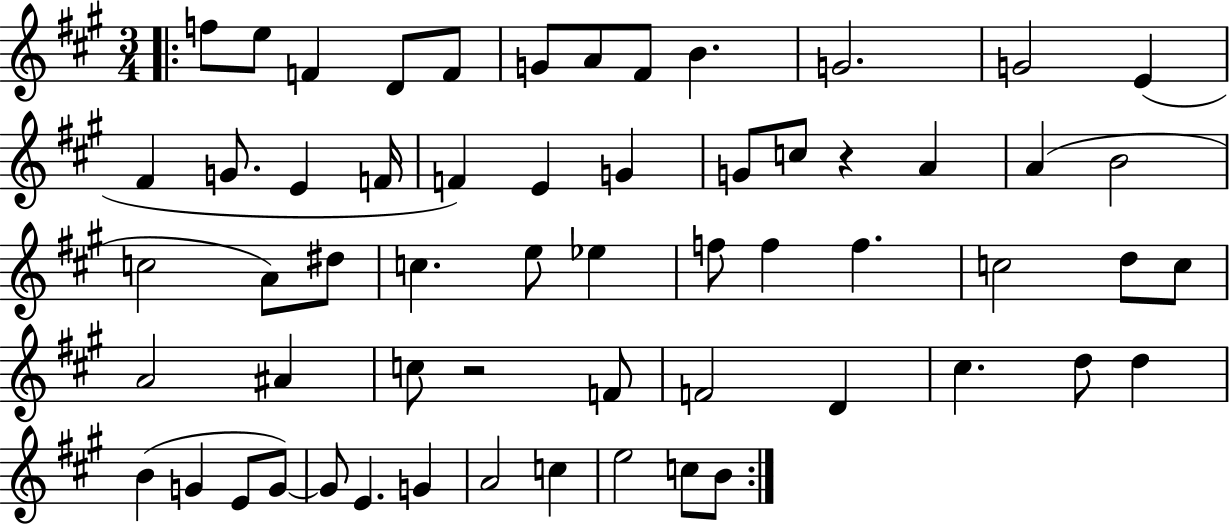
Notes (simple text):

F5/e E5/e F4/q D4/e F4/e G4/e A4/e F#4/e B4/q. G4/h. G4/h E4/q F#4/q G4/e. E4/q F4/s F4/q E4/q G4/q G4/e C5/e R/q A4/q A4/q B4/h C5/h A4/e D#5/e C5/q. E5/e Eb5/q F5/e F5/q F5/q. C5/h D5/e C5/e A4/h A#4/q C5/e R/h F4/e F4/h D4/q C#5/q. D5/e D5/q B4/q G4/q E4/e G4/e G4/e E4/q. G4/q A4/h C5/q E5/h C5/e B4/e